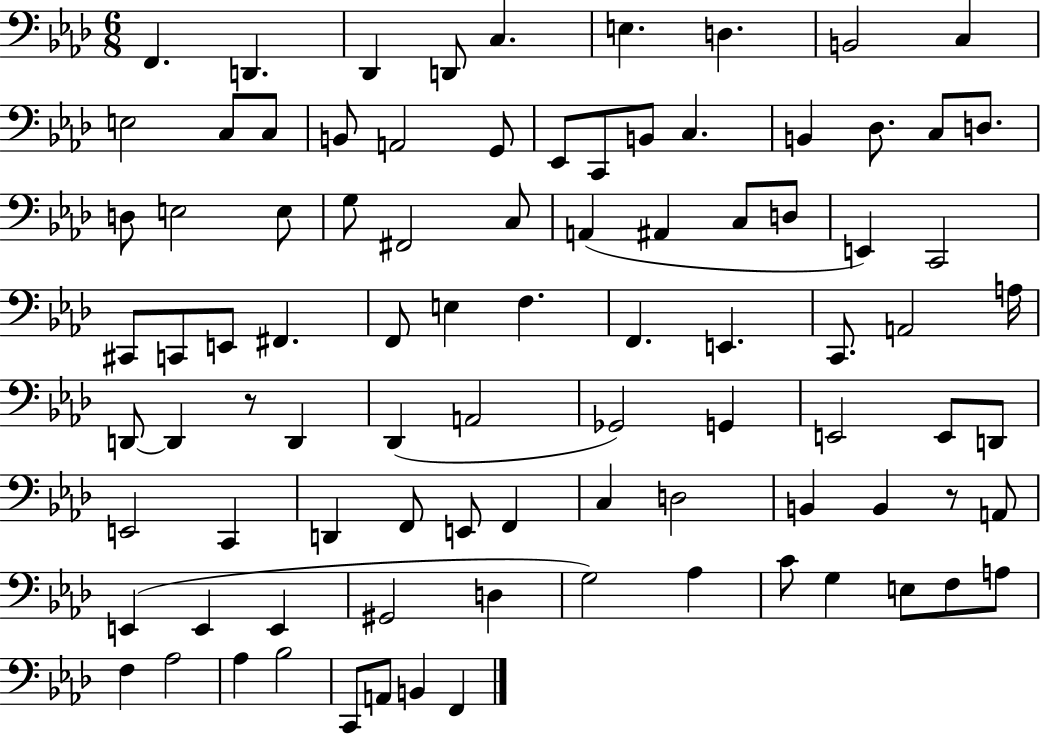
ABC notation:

X:1
T:
M:6/8
L:1/8
K:Ab clef=bass
F,,3 =D,,3 | D,,2 =D,, C,3 | =E,3 =D,3 | =B,,4 C,2 |
=E,4 C, C, | =B,, =A,,4 G,, | E,, C,, =B,, C,3 | =B,,2 D,3/2 C, =D,3/2 |
=D, =E,4 =E, | G, ^F,,4 C, | (=A,,2 ^A,,2 C, =D, | =E,,2) C,,4 |
^C,, =C,, =E,, ^F,,3 | F,, =E,2 F,3 | F,,3 =E,,3 | C,,3/2 =A,,4 =A,/2 |
=D,,- =D,,2 z =D,,2 | (D,,2 =A,,4 | _G,,4) =G,,2 | =E,,4 =E,, =D,, |
=E,,4 C,,2 | =D,,2 F,, =E,, F,,2 | C,2 =D,4 | =B,,2 =B,,2 z =A,, |
(=E,,2 =E,,2 =E,,2 | ^G,,4 =D,2 | G,4) A,2 | C G,2 =E, F, =A, |
F,2 A,4 | A,2 B,4 | C,, =A,, =B,,2 F,,2 |]